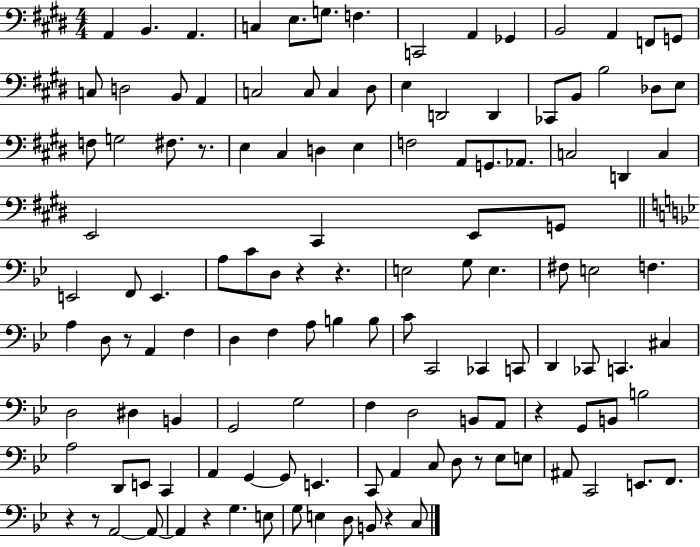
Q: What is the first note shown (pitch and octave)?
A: A2